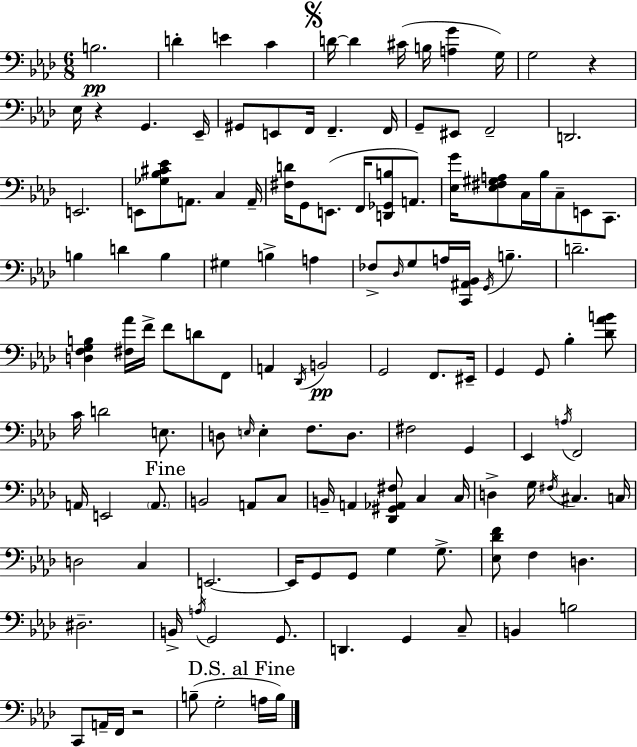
{
  \clef bass
  \numericTimeSignature
  \time 6/8
  \key aes \major
  b2.\pp | d'4-. e'4 c'4 | \mark \markup { \musicglyph "scripts.segno" } d'16~ d'4 cis'16( b16 <a g'>4 g16) | g2 r4 | \break ees16 r4 g,4. ees,16-- | gis,8 e,8 f,16 f,4.-- f,16 | g,8-- eis,8 f,2-- | d,2. | \break e,2. | e,8 <ges bes cis' ees'>8 a,8. c4 a,16-- | <fis d'>16 g,8 e,8.( f,16 <d, ges, b>8 a,8.) | <ees g'>16 <ees fis gis a>8 c16 bes16 c8-- e,8 c,8. | \break b4 d'4 b4 | gis4 b4-> a4 | fes8-> \grace { des16 } g8 a16 <c, ais, bes,>16 \acciaccatura { g,16 } b4.-- | d'2.-- | \break <d f g b>4 <fis aes'>16 f'16-> f'8 d'8 f,8 | a,4 \acciaccatura { des,16 } b,2\pp | g,2 f,8. eis,16-- | g,4 g,8 bes4-. <des' aes' b'>8 | \break c'16 d'2 e8. | d8 \grace { e16 } e4-. f8. d8. | fis2 g,4 | ees,4 \acciaccatura { a16 } f,2 | \break a,16 e,2 \parenthesize a,8. | \once \override Score.RehearsalMark.break-visibility = #begin-of-line-invisible \once \override Score.RehearsalMark.self-alignment-X = #RIGHT \mark "Fine" b,2 a,8 c8 | b,16-- a,4 <des, gis, aes, fis>8 c4 c16 | d4-> g16 \acciaccatura { fis16 } cis4. c16 | \break d2 c4 | e,2.~ | e,16 g,8 g,8 g4 g8.-> | <ees des' f'>8 f4 d4. | \break dis2.-- | b,16-> \acciaccatura { a16 } g,2 g,8. | d,4. g,4 c8-- | b,4 b2 | \break c,8 a,16-- f,16 r2 | b8--( g2-. a16 b16) | \once \override Score.RehearsalMark.break-visibility = #begin-of-line-invisible \once \override Score.RehearsalMark.self-alignment-X = #RIGHT \mark "D.S. al Fine" \bar "|."
}